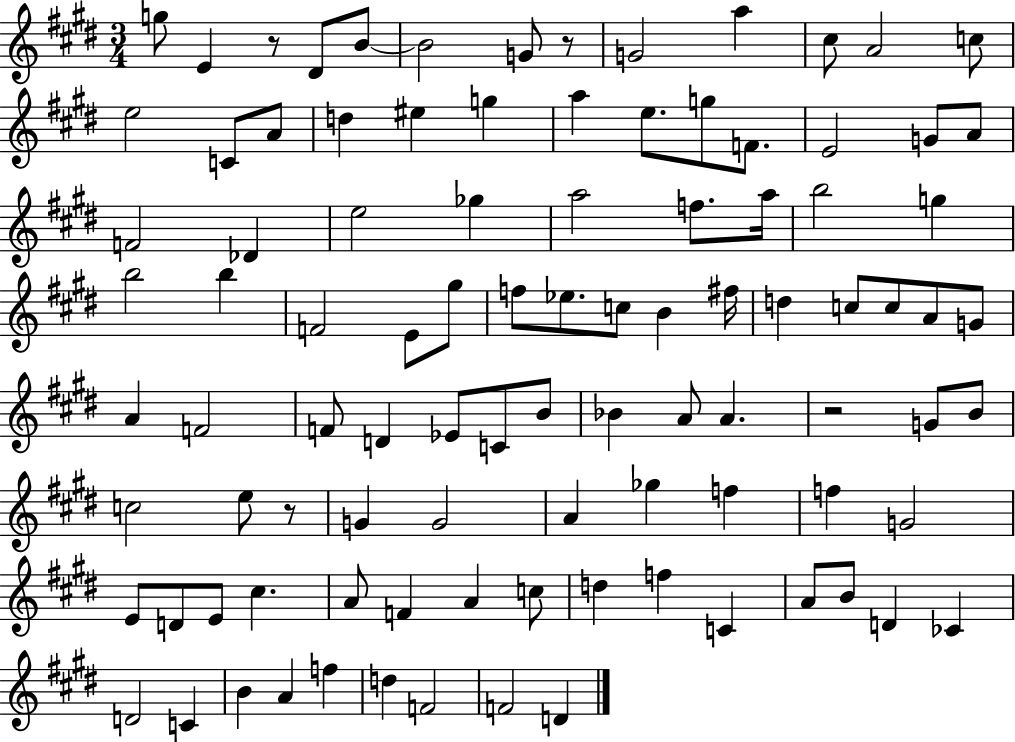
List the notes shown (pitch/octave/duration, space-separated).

G5/e E4/q R/e D#4/e B4/e B4/h G4/e R/e G4/h A5/q C#5/e A4/h C5/e E5/h C4/e A4/e D5/q E#5/q G5/q A5/q E5/e. G5/e F4/e. E4/h G4/e A4/e F4/h Db4/q E5/h Gb5/q A5/h F5/e. A5/s B5/h G5/q B5/h B5/q F4/h E4/e G#5/e F5/e Eb5/e. C5/e B4/q F#5/s D5/q C5/e C5/e A4/e G4/e A4/q F4/h F4/e D4/q Eb4/e C4/e B4/e Bb4/q A4/e A4/q. R/h G4/e B4/e C5/h E5/e R/e G4/q G4/h A4/q Gb5/q F5/q F5/q G4/h E4/e D4/e E4/e C#5/q. A4/e F4/q A4/q C5/e D5/q F5/q C4/q A4/e B4/e D4/q Cb4/q D4/h C4/q B4/q A4/q F5/q D5/q F4/h F4/h D4/q